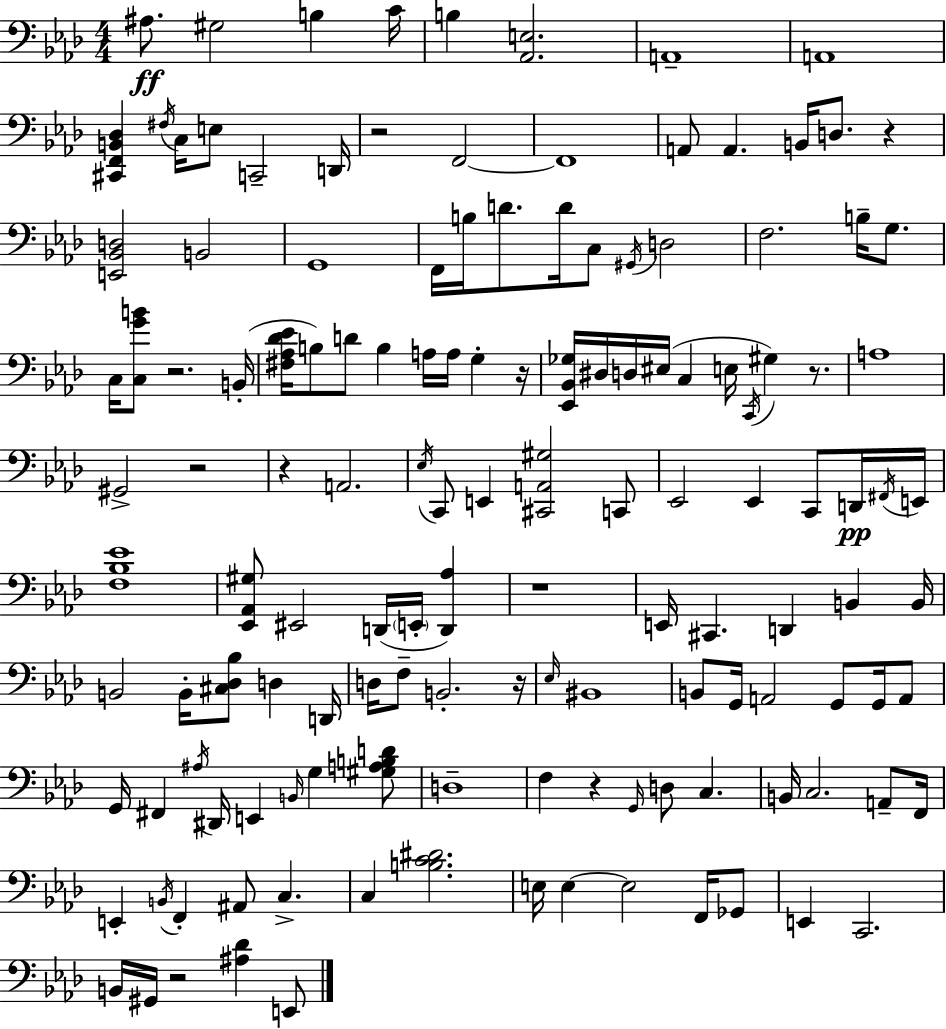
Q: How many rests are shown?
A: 11